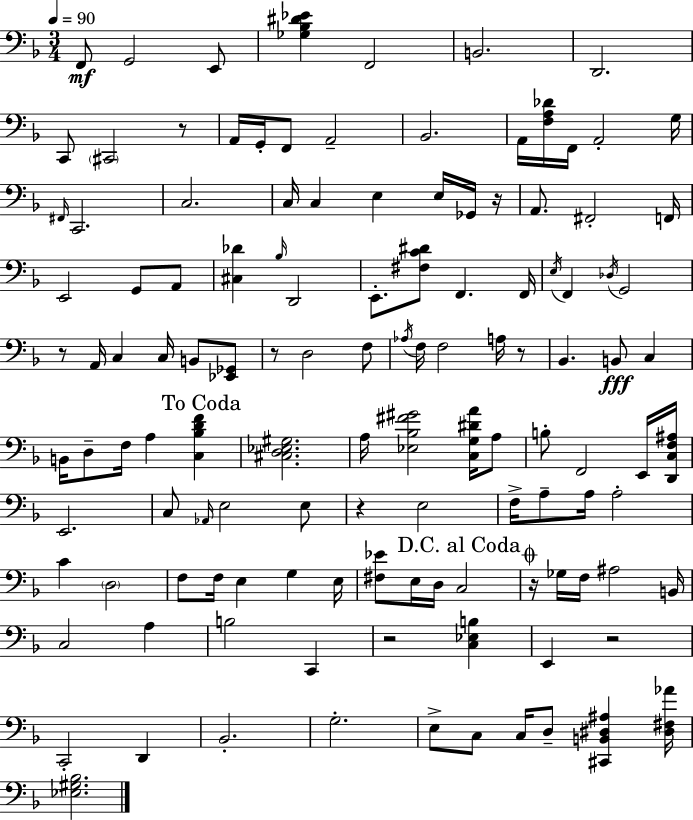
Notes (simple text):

F2/e G2/h E2/e [Gb3,Bb3,D#4,Eb4]/q F2/h B2/h. D2/h. C2/e C#2/h R/e A2/s G2/s F2/e A2/h Bb2/h. A2/s [F3,A3,Db4]/s F2/s A2/h G3/s {F#2/s} C2/h. C3/h. C3/s C3/q E3/q E3/s Gb2/s R/s A2/e. F#2/h F2/s E2/h G2/e A2/e [C#3,Db4]/q {Bb3/s} D2/h E2/e. [F#3,C4,D#4]/e F2/q. F2/s {E3/s} F2/q {Db3/s} G2/h R/e A2/s C3/q C3/s B2/e [Eb2,Gb2]/e R/e D3/h F3/e {Ab3/s} F3/s F3/h A3/s R/e Bb2/q. B2/e C3/q B2/s D3/e F3/s A3/q [C3,Bb3,D4,F4]/q [C#3,D3,Eb3,G#3]/h. A3/s [Eb3,Bb3,F#4,G#4]/h [C3,G3,D#4,A4]/s A3/e B3/e F2/h E2/s [D2,C3,F3,A#3]/s E2/h. C3/e {Ab2/s} E3/h E3/e R/q E3/h F3/s A3/e A3/s A3/h C4/q D3/h F3/e F3/s E3/q G3/q E3/s [F#3,Eb4]/e E3/s D3/s C3/h R/s Gb3/s F3/s A#3/h B2/s C3/h A3/q B3/h C2/q R/h [C3,Eb3,B3]/q E2/q R/h C2/h D2/q Bb2/h. G3/h. E3/e C3/e C3/s D3/e [C#2,B2,D#3,A#3]/q [D#3,F#3,Ab4]/s [Eb3,G#3,Bb3]/h.